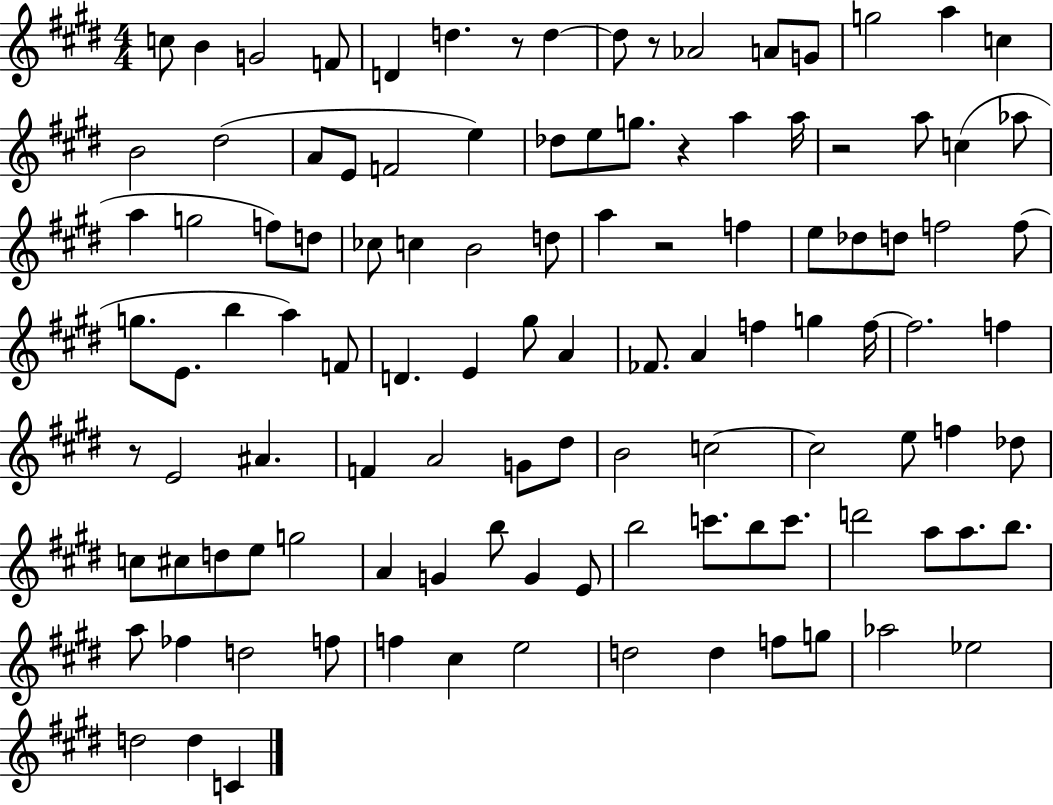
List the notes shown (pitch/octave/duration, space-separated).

C5/e B4/q G4/h F4/e D4/q D5/q. R/e D5/q D5/e R/e Ab4/h A4/e G4/e G5/h A5/q C5/q B4/h D#5/h A4/e E4/e F4/h E5/q Db5/e E5/e G5/e. R/q A5/q A5/s R/h A5/e C5/q Ab5/e A5/q G5/h F5/e D5/e Cb5/e C5/q B4/h D5/e A5/q R/h F5/q E5/e Db5/e D5/e F5/h F5/e G5/e. E4/e. B5/q A5/q F4/e D4/q. E4/q G#5/e A4/q Fb4/e. A4/q F5/q G5/q F5/s F5/h. F5/q R/e E4/h A#4/q. F4/q A4/h G4/e D#5/e B4/h C5/h C5/h E5/e F5/q Db5/e C5/e C#5/e D5/e E5/e G5/h A4/q G4/q B5/e G4/q E4/e B5/h C6/e. B5/e C6/e. D6/h A5/e A5/e. B5/e. A5/e Fb5/q D5/h F5/e F5/q C#5/q E5/h D5/h D5/q F5/e G5/e Ab5/h Eb5/h D5/h D5/q C4/q